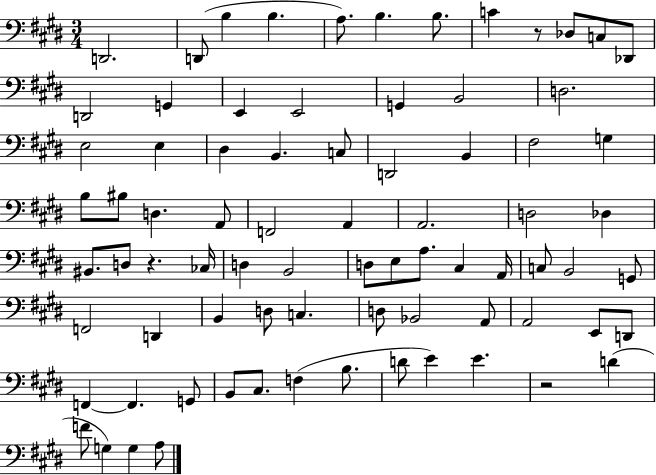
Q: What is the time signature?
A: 3/4